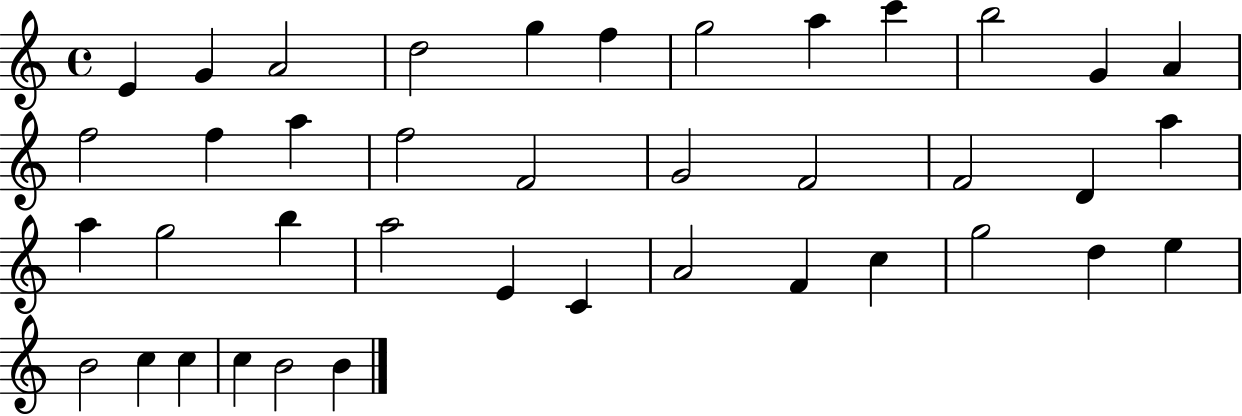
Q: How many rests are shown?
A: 0